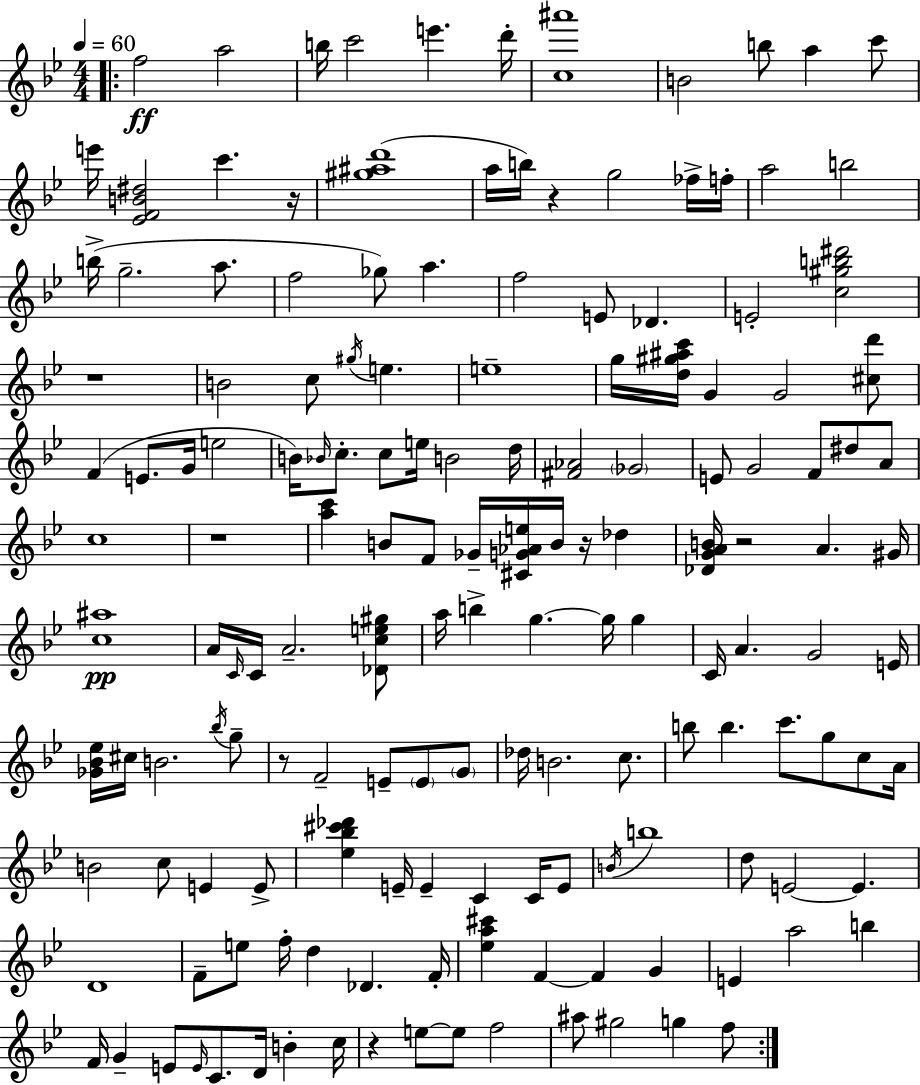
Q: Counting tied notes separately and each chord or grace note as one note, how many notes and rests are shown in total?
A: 157